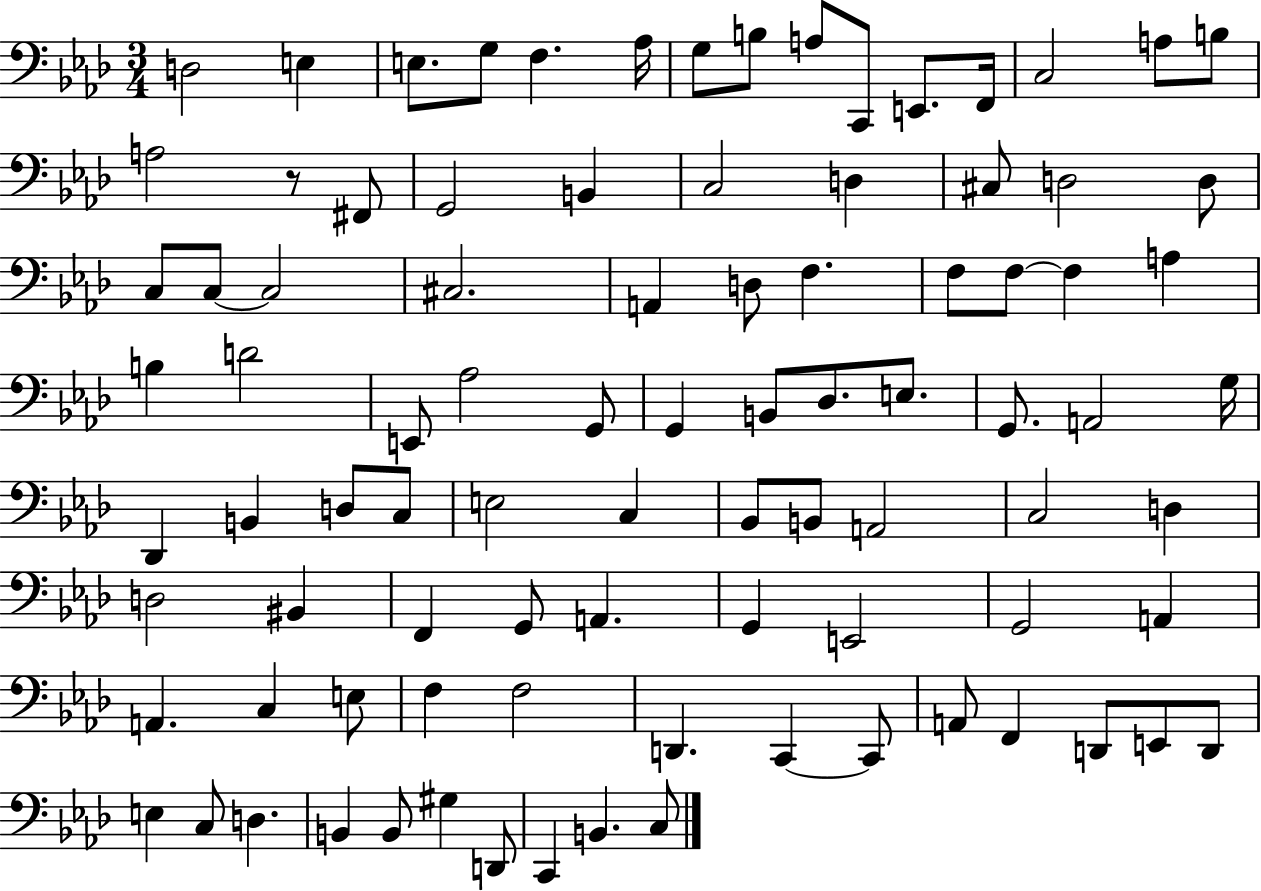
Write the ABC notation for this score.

X:1
T:
M:3/4
L:1/8
K:Ab clef=bass
=D,4 =E,2 | =E,3/2 G, F,3 A,/2 | G, =B, =A, C,, =E,,3/2 F,,/2 | C,4 =A, =B, |
=A,4 z ^F,, | G,,4 =B,,2 | C,4 =D,2 | ^C, =D,4 =D, |
C, C,- C,4 | ^C,6 | =A,,2 =D, F,3 | F, F,- F,2 =A,2 |
=B,2 =D4 | =E,, A,4 G,, | G,,2 =B,, D,3/2 =E,3/2 | G,,3/2 =A,,4 G,/2 |
D,,2 =B,,2 =D, C, | =E,4 C,2 | B,, =B,, =A,,4 | C,4 =D,2 |
=D,4 ^B,,2 | F,,2 G,, =A,,3 | G,,2 =E,,4 | G,,4 =A,,2 |
=A,,3 C,2 =E, | F,2 F,4 | =D,,3 C,,2- C,, | =A,, F,,2 =D,, =E,, =D,, |
=E,2 C, =D,3 | =B,,2 =B,, ^G,2 =D,, | C,,2 =B,,3 C, |]